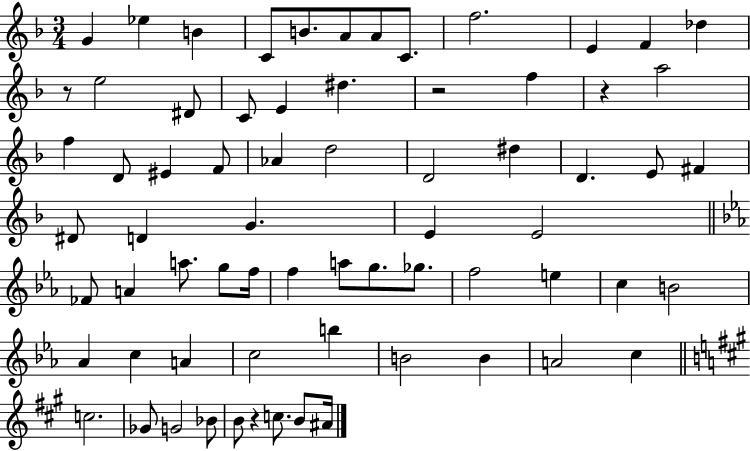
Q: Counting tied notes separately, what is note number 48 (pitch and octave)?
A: B4